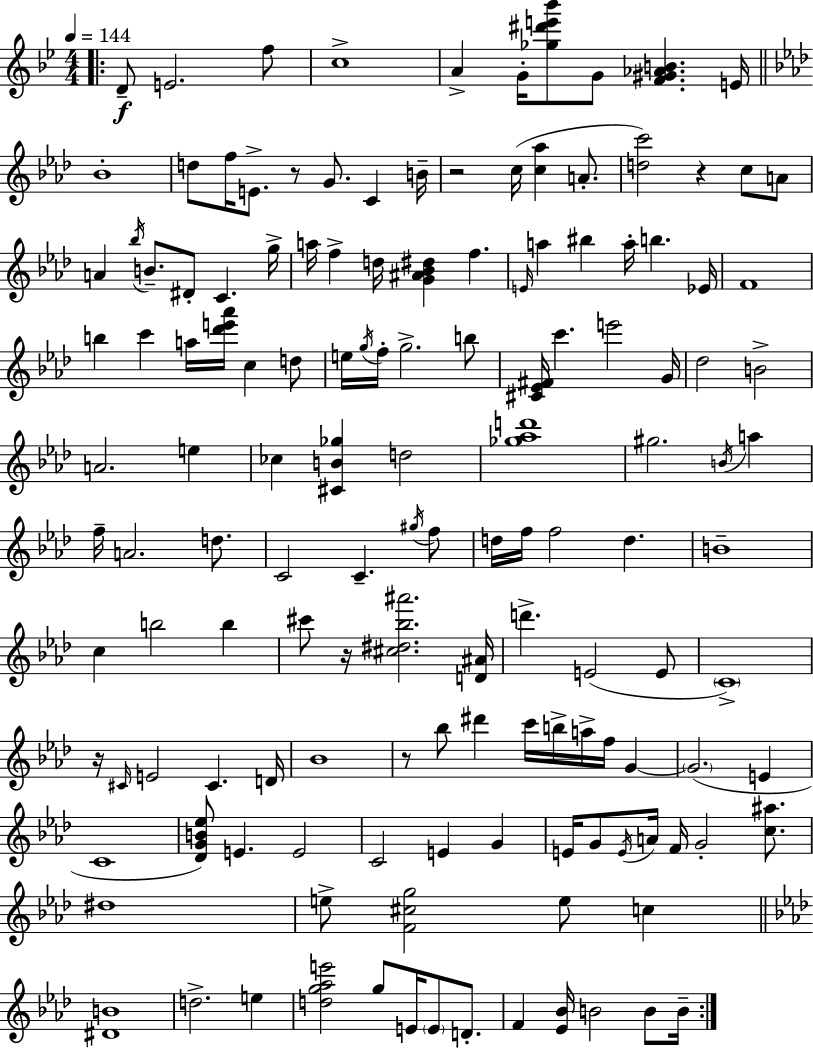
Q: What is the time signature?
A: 4/4